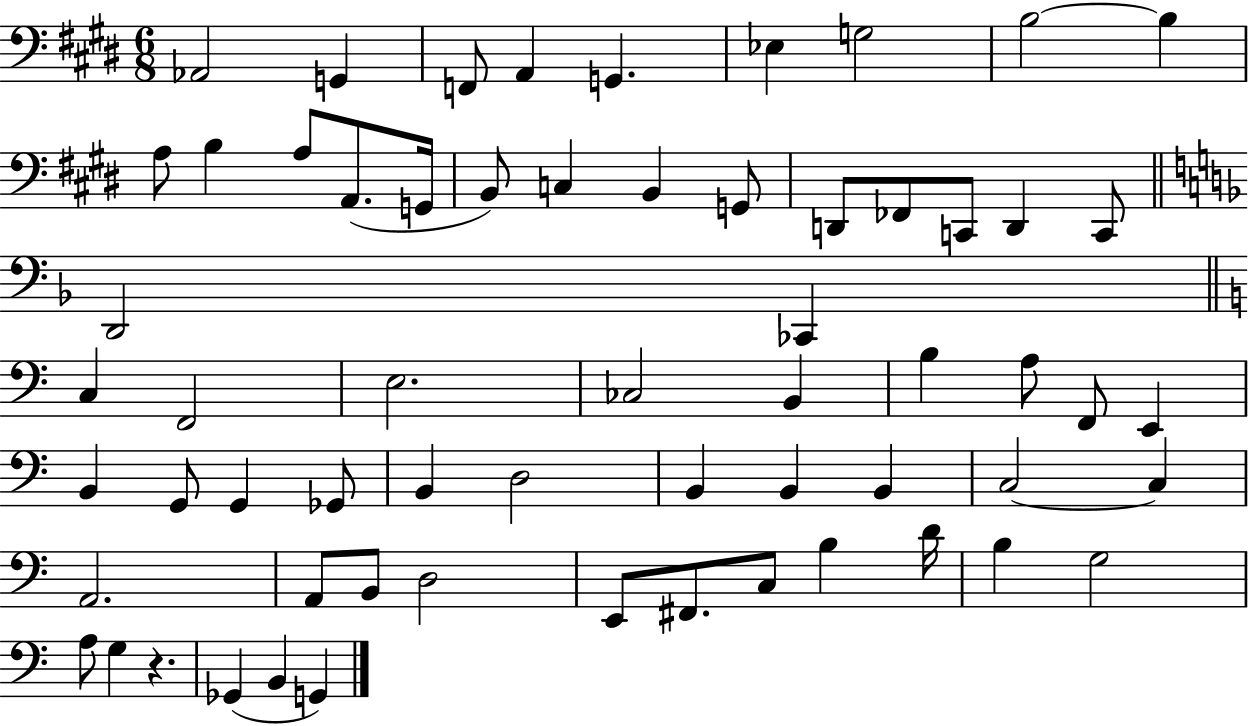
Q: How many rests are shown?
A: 1